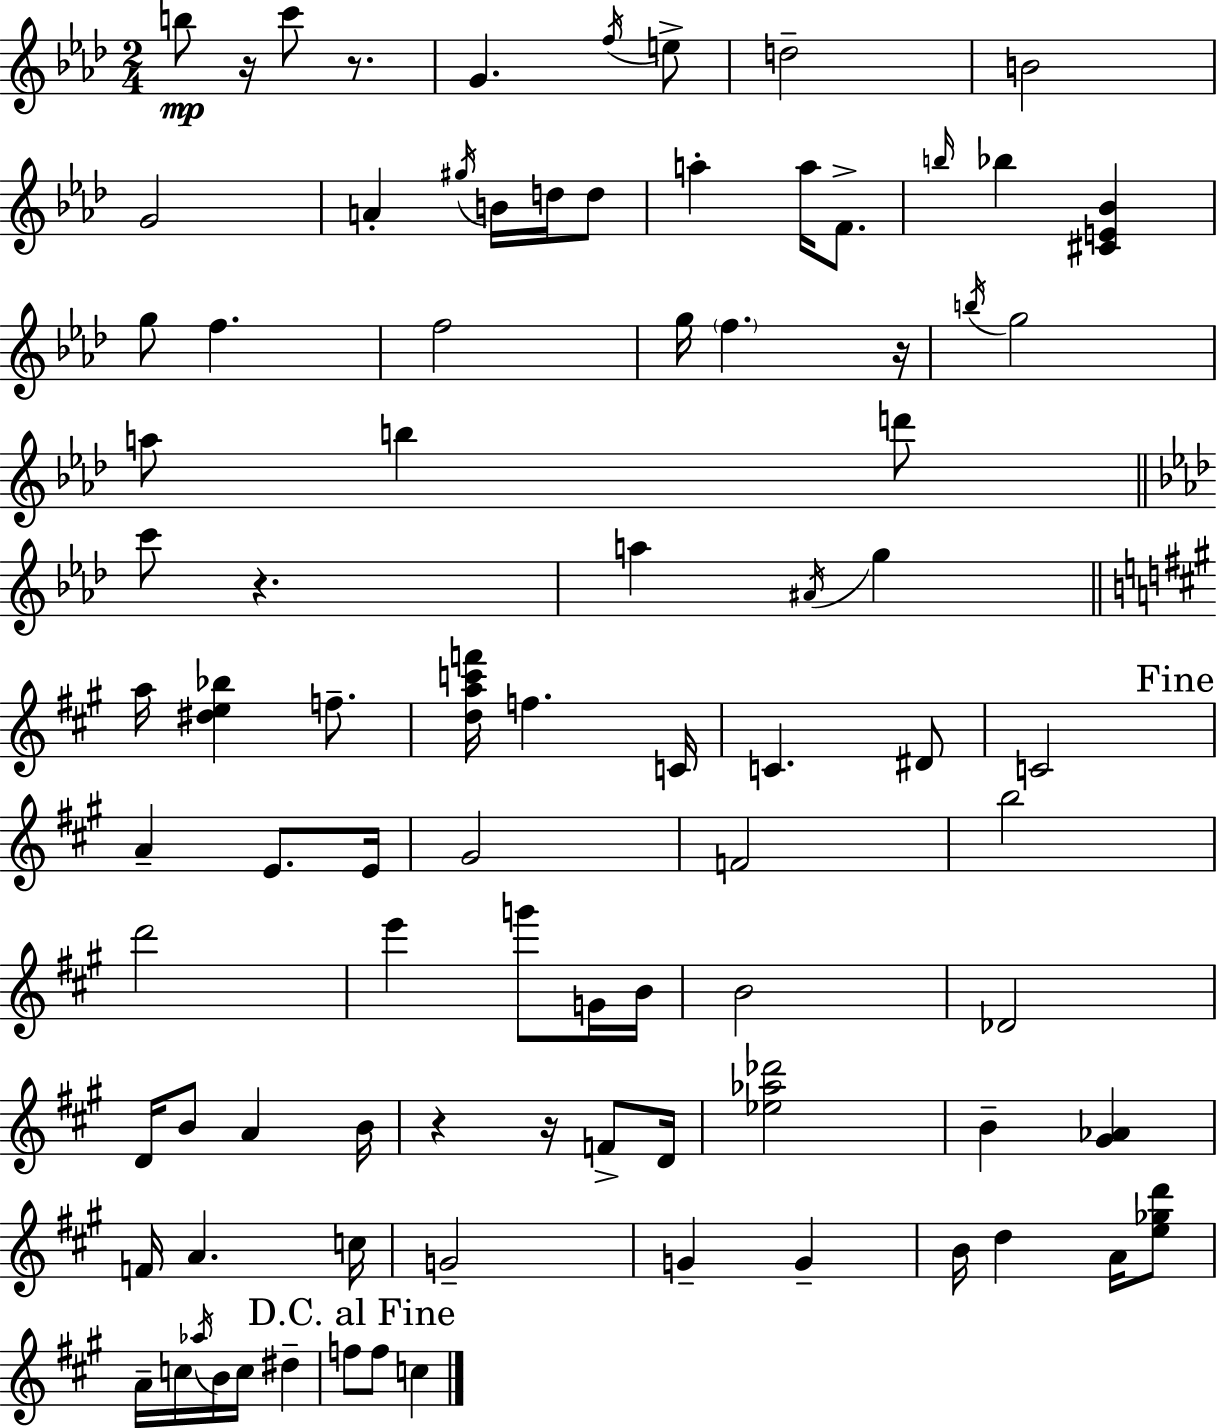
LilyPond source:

{
  \clef treble
  \numericTimeSignature
  \time 2/4
  \key aes \major
  b''8\mp r16 c'''8 r8. | g'4. \acciaccatura { f''16 } e''8-> | d''2-- | b'2 | \break g'2 | a'4-. \acciaccatura { gis''16 } b'16 d''16 d''8 | a''4-. a''16 f'8.-> | \grace { b''16 } bes''4 <cis' e' bes'>4 | \break g''8 f''4. | f''2 | g''16 \parenthesize f''4. r16 | \acciaccatura { b''16 } g''2 | \break a''8 b''4 d'''8 | \bar "||" \break \key f \minor c'''8 r4. | a''4 \acciaccatura { ais'16 } g''4 | \bar "||" \break \key a \major a''16 <dis'' e'' bes''>4 f''8.-- | <d'' a'' c''' f'''>16 f''4. c'16 | c'4. dis'8 | c'2 | \break \once \override Score.RehearsalMark.break-visibility = #begin-of-line-invisible \once \override Score.RehearsalMark.self-alignment-X = #RIGHT \mark "Fine" a'4-- e'8. e'16 | gis'2 | f'2 | b''2 | \break d'''2 | e'''4 g'''8 g'16 b'16 | b'2 | des'2 | \break d'16 b'8 a'4 b'16 | r4 r16 f'8-> d'16 | <ees'' aes'' des'''>2 | b'4-- <gis' aes'>4 | \break f'16 a'4. c''16 | g'2-- | g'4-- g'4-- | b'16 d''4 a'16 <e'' ges'' d'''>8 | \break a'16-- c''16 \acciaccatura { aes''16 } b'16 c''16 dis''4-- | f''8 f''8 c''4 | \once \override Score.RehearsalMark.break-visibility = #begin-of-line-invisible \once \override Score.RehearsalMark.self-alignment-X = #RIGHT \mark "D.C. al Fine" \bar "|."
}